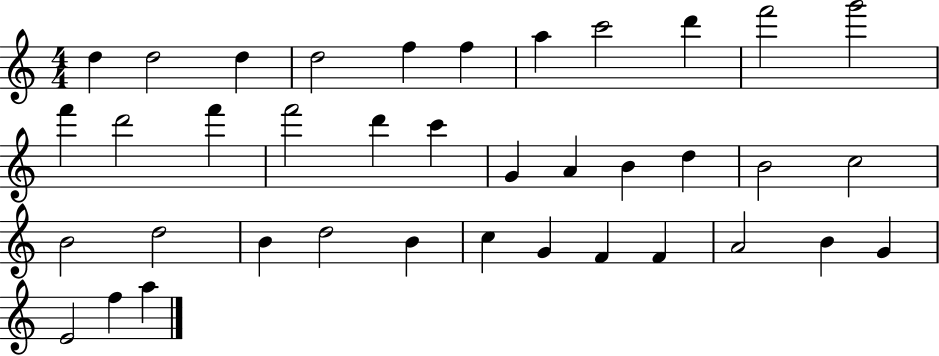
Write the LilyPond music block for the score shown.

{
  \clef treble
  \numericTimeSignature
  \time 4/4
  \key c \major
  d''4 d''2 d''4 | d''2 f''4 f''4 | a''4 c'''2 d'''4 | f'''2 g'''2 | \break f'''4 d'''2 f'''4 | f'''2 d'''4 c'''4 | g'4 a'4 b'4 d''4 | b'2 c''2 | \break b'2 d''2 | b'4 d''2 b'4 | c''4 g'4 f'4 f'4 | a'2 b'4 g'4 | \break e'2 f''4 a''4 | \bar "|."
}